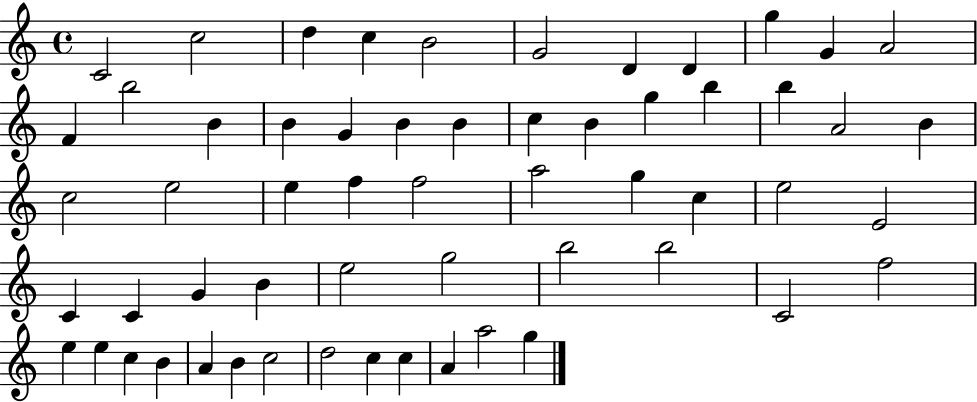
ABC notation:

X:1
T:
M:C
L:1/8
K:C
C4 c4 | d2 c2 B4 | G4 D2 D2 | g2 G2 A4 |
F2 b4 B2 | B2 G2 B2 B2 | c2 B2 g2 b2 | b2 A4 B2 |
c4 e4 | e2 f2 f4 | a4 g2 c2 | e4 E4 |
C2 C2 G2 B2 | e4 g4 | b4 b4 | C4 f4 |
e2 e2 c2 B2 | A2 B2 c4 | d4 c2 c2 | A2 a4 g2 |]